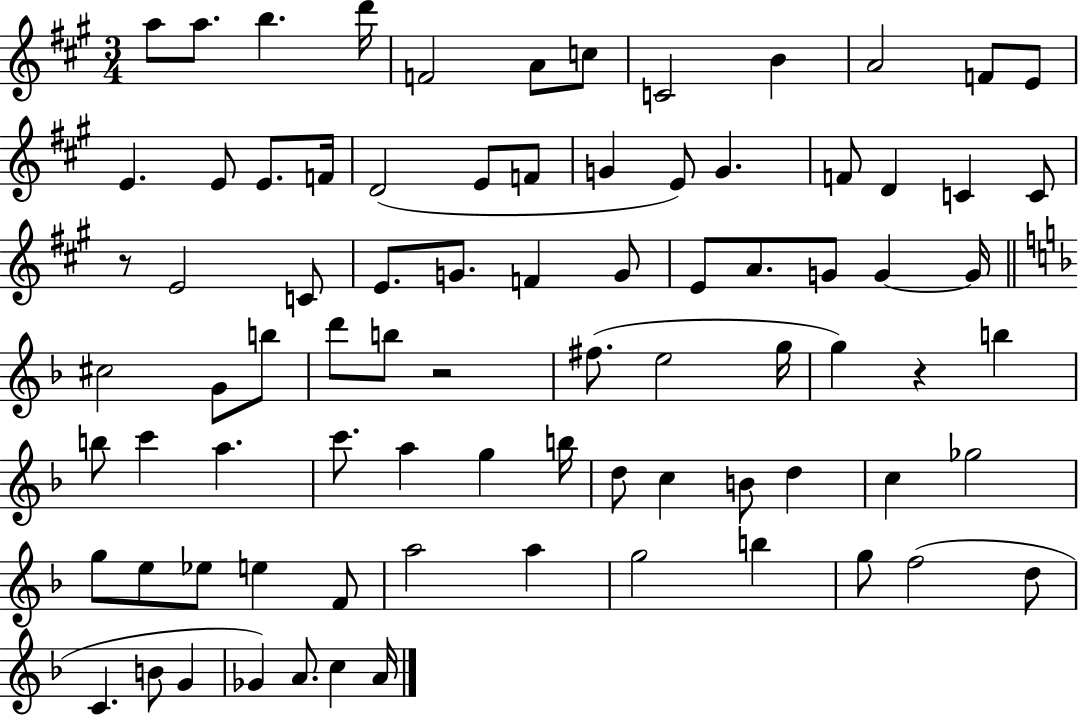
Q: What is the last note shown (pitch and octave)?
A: A4